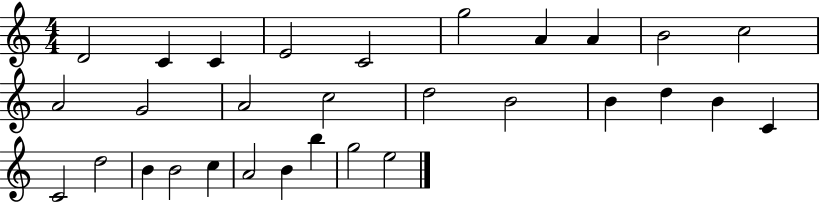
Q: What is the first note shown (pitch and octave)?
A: D4